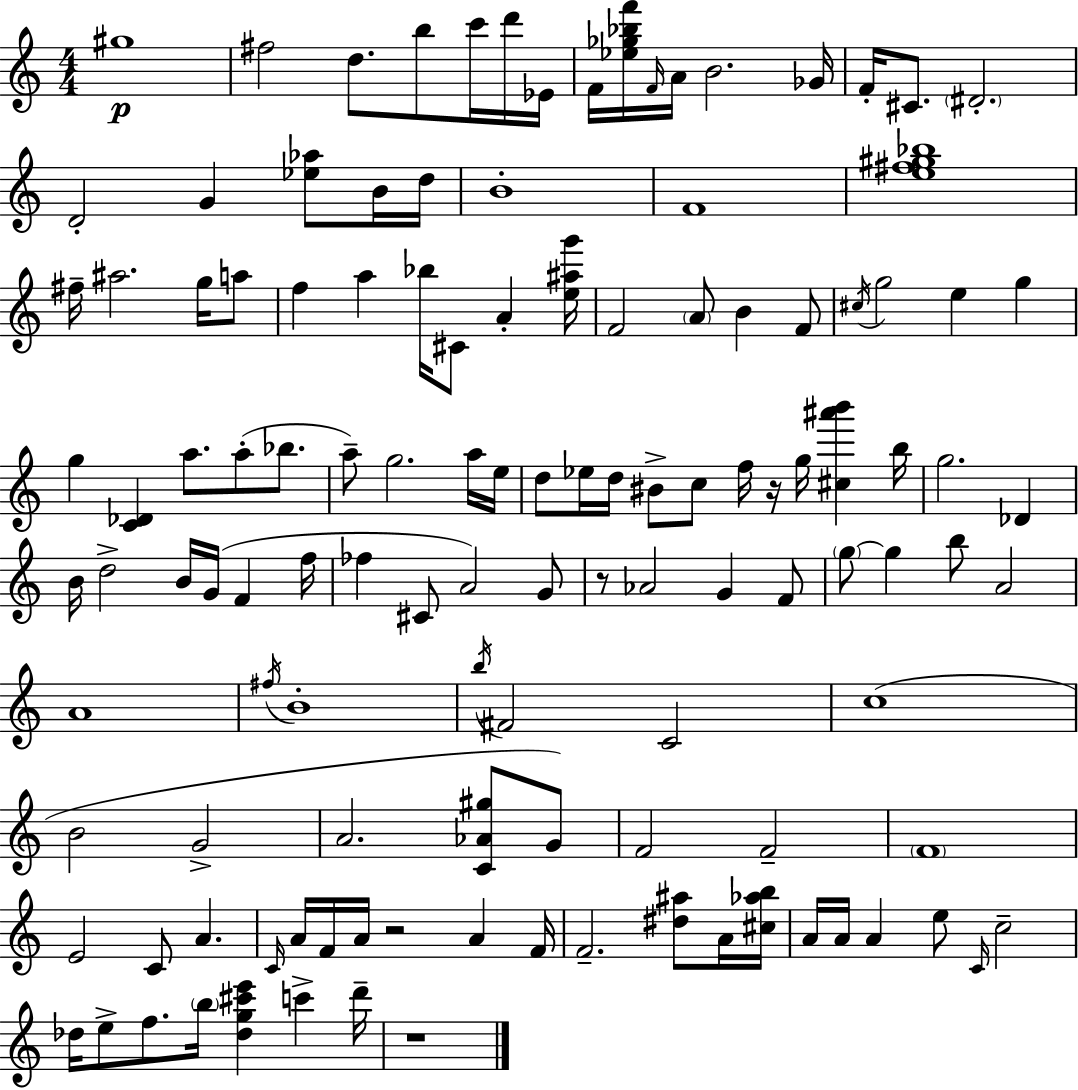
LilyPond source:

{
  \clef treble
  \numericTimeSignature
  \time 4/4
  \key c \major
  gis''1\p | fis''2 d''8. b''8 c'''16 d'''16 ees'16 | f'16 <ees'' ges'' bes'' f'''>16 \grace { f'16 } a'16 b'2. ges'16 | f'16-. cis'8. \parenthesize dis'2.-. | \break d'2-. g'4 <ees'' aes''>8 b'16 d''16 | b'1-. | f'1 | <e'' fis'' gis'' bes''>1 | \break fis''16-- ais''2. g''16 a''8 | f''4 a''4 bes''16 cis'8 a'4-. <e'' ais'' g'''>16 | f'2 \parenthesize a'8 b'4 f'8 | \acciaccatura { cis''16 } g''2 e''4 g''4 | \break g''4 <c' des'>4 a''8. a''8-.( bes''8. | a''8--) g''2. a''16 e''16 | d''8 ees''16 d''16 bis'8-> c''8 f''16 r16 g''16 <cis'' ais''' b'''>4 b''16 | g''2. des'4 | \break b'16 d''2-> b'16 g'16( f'4 f''16 | fes''4 cis'8 a'2) g'8 | r8 aes'2 g'4 f'8 | \parenthesize g''8~ g''4 b''8 a'2 | \break a'1 | \acciaccatura { fis''16 } b'1-. | \acciaccatura { b''16 } fis'2 c'2 | c''1( | \break b'2 g'2-> | a'2. <c' aes' gis''>8 g'8) | f'2 f'2-- | \parenthesize f'1 | \break e'2 c'8 a'4. | \grace { c'16 } a'16 f'16 a'16 r2 a'4 f'16 | f'2.-- <dis'' ais''>8 a'16 <cis'' aes'' b''>16 | a'16 a'16 a'4 e''8 \grace { c'16 } c''2-- | \break des''16 e''8-> f''8. \parenthesize b''16 <des'' g'' cis''' e'''>4 c'''4-> d'''16-- | r1 | \bar "|."
}